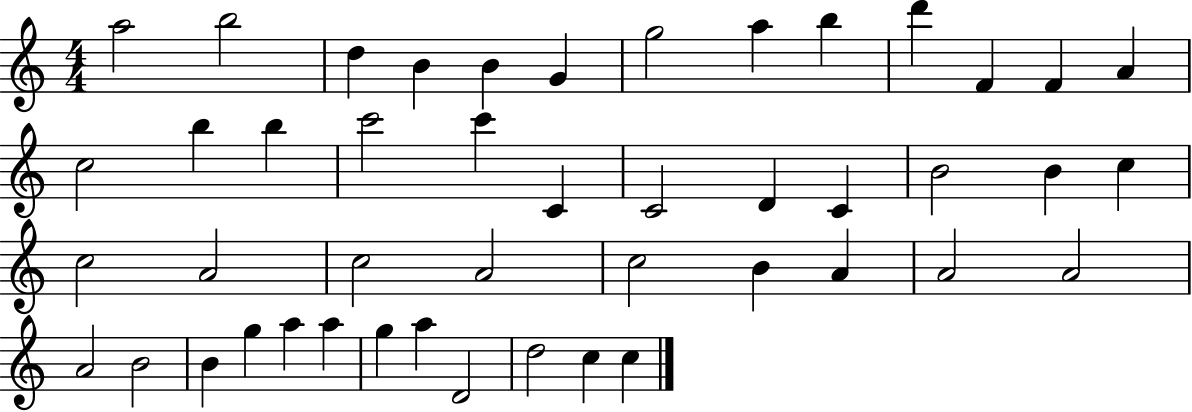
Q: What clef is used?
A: treble